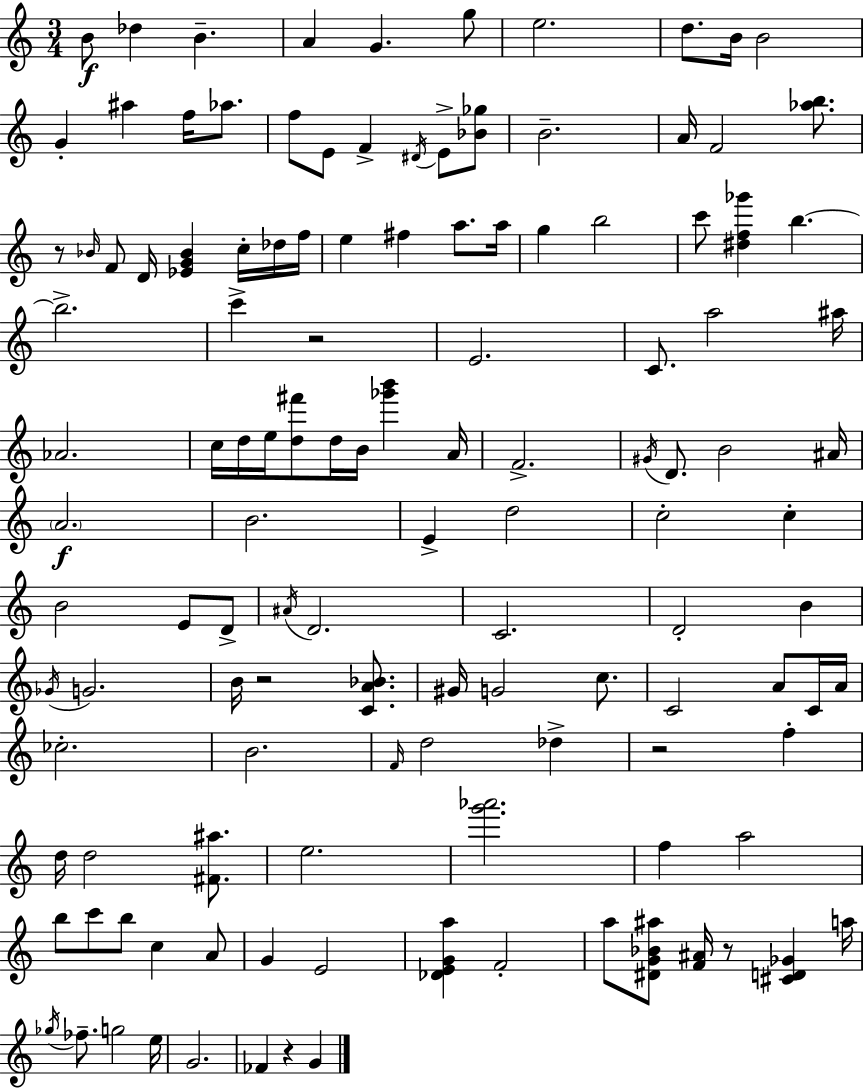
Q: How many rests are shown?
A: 6